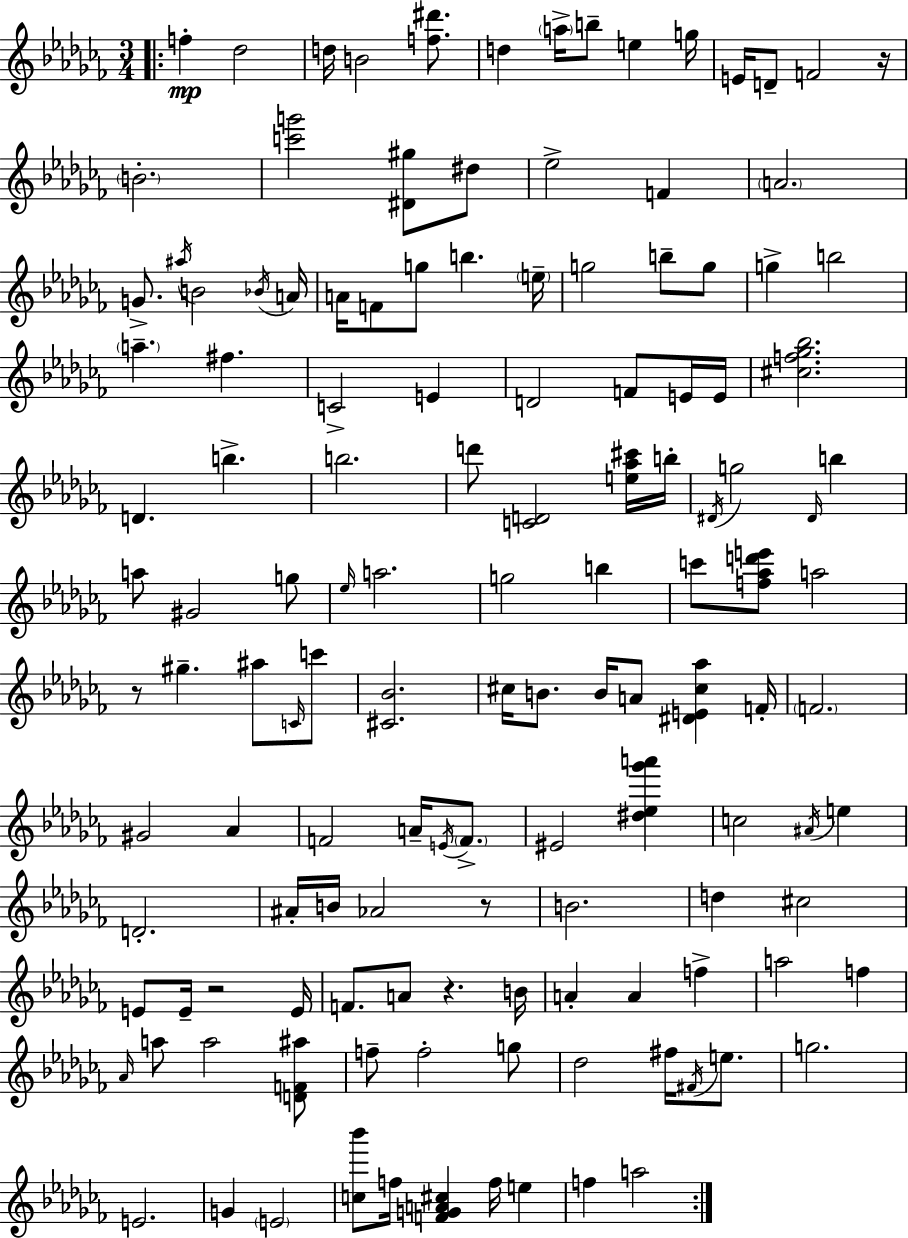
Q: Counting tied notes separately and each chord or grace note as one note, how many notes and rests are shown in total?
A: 133